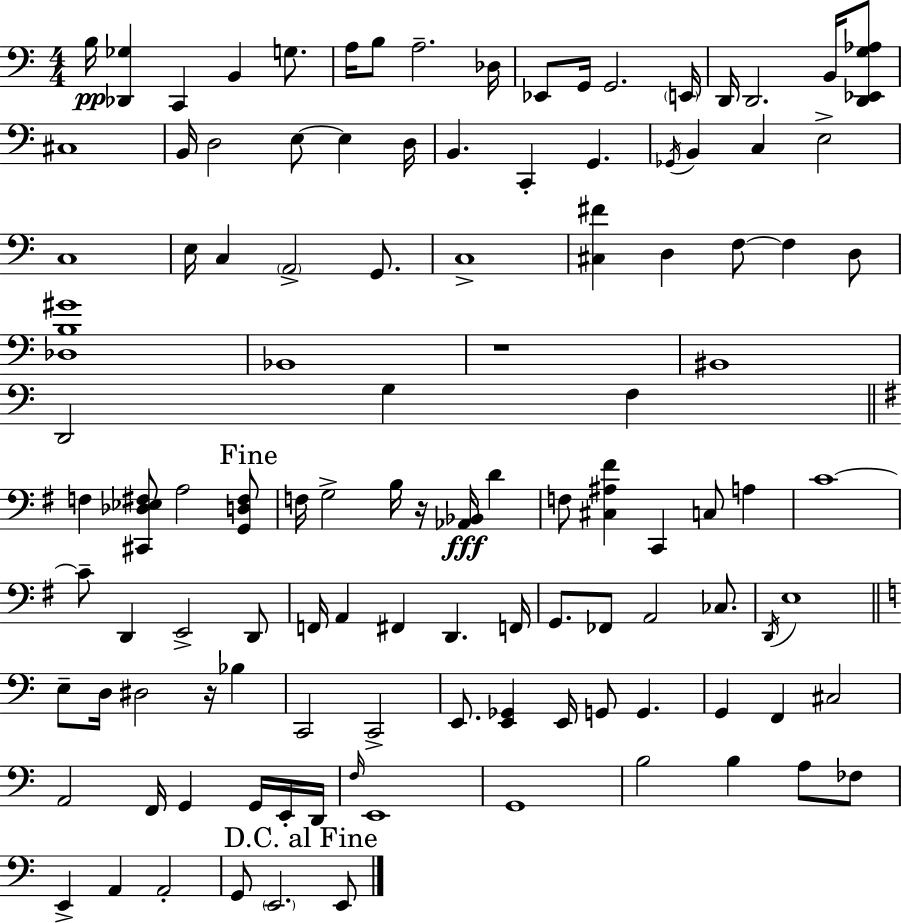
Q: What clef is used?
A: bass